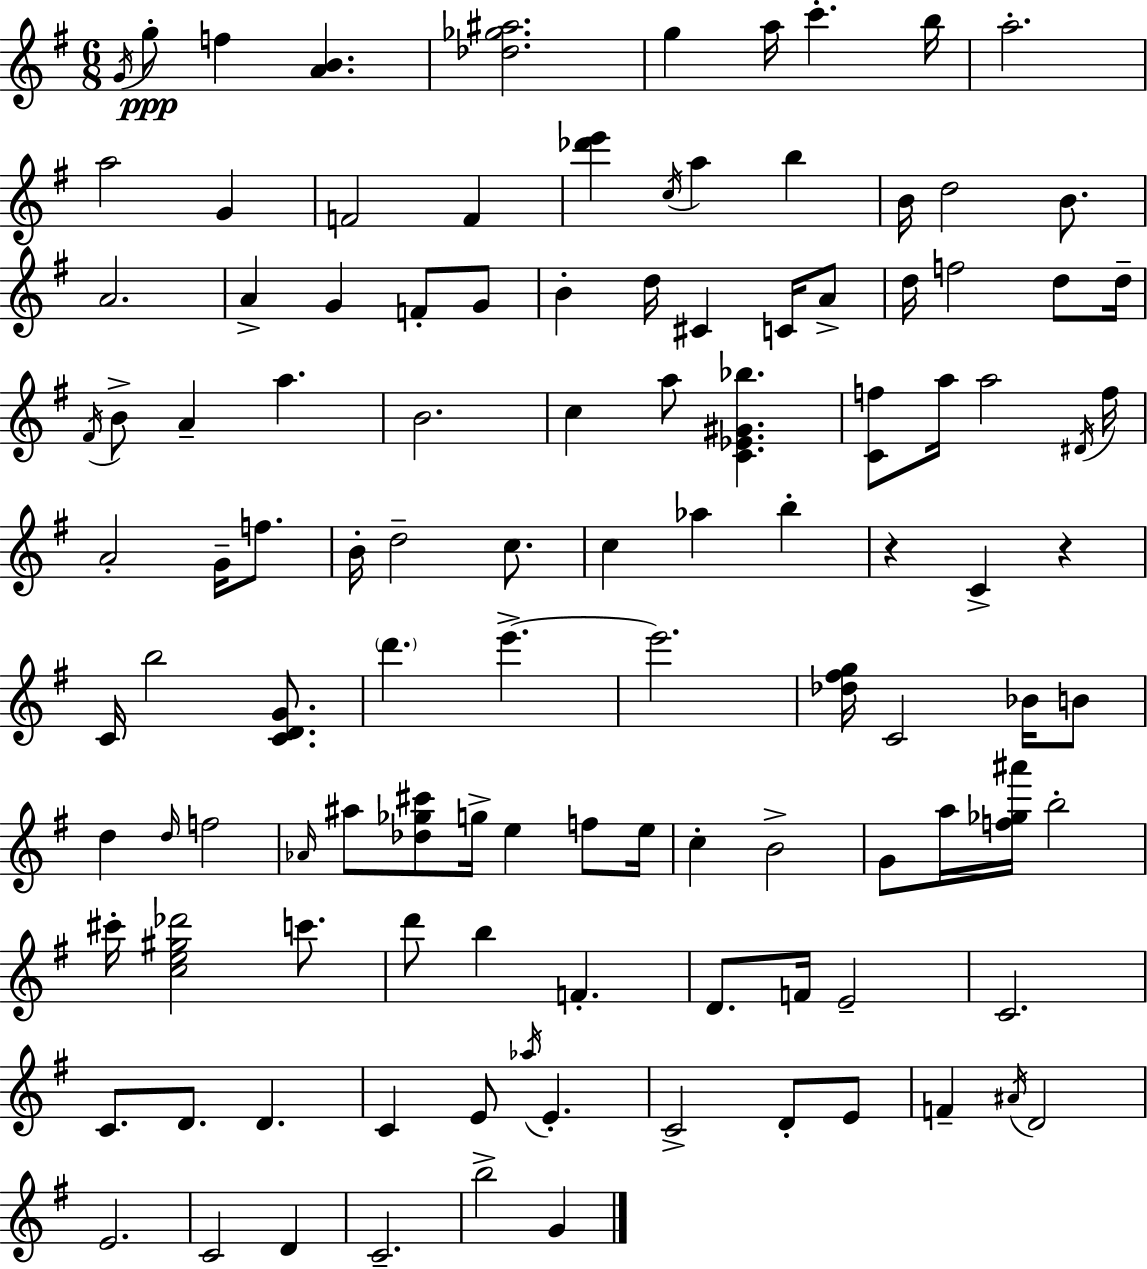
X:1
T:
M:6/8
L:1/8
K:Em
{/G/2} !ppp!.g =f2 [AB]3 | [_d_g^a]6 | g2 a/2 .c'3 b/2 | .a6 |
a4 G2 | =F4 =F2 | [_d'e']2 {/c/2} a2 b2 | B/2 d4 B3/2 |
A6 | !accent!A2 G2 .=F G | .B2 d/2 ^C2 =C/2 !accent!A | d/2 =f4 d !tenuto!d/2 |
{/F/2} !accent!B !tenuto!A2 a3 | B6 | c2 a [C_E^G_b]3 | [C=f] a/2 a4 {/^D/2} =f/2 |
.A4 !tenuto!G/2 =f3/2 | .B/2 !tenuto!d4 c3/2 | c2 _a2 .b2 | z2 !accent!C2 z2 |
C/2 b4 [CDG]3/2 | d'3 !accent!e'3- | e'6 | [_dfg]/2 C4 _B/2 =B |
d2 {d/2} =f4 | {_A/2} ^a [_d_g^c'] !accent!=g/2 e2 =f e/2 | .c2 !accent!B4 | G a/2 [=f_g^a']/2 .b4 |
.^c'/2 [=ce^g_d']4 =c'3/2 | d' b2 .=F3 | D3/2 =F/2 !tenuto!E4 | C6 |
C3/2 D3/2 D3 | C2 E {/_a/2} .E3 | !accent!C4 .D E | !tenuto!=F2 {/^A/2} D4 |
E6 | C4 D2 | !tenuto!C6 | !accent!b4 G2 |]